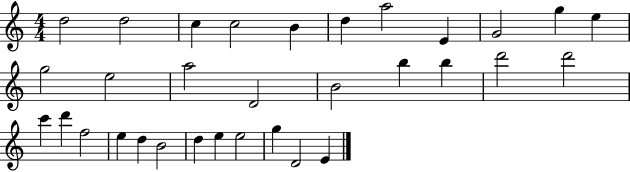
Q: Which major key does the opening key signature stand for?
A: C major